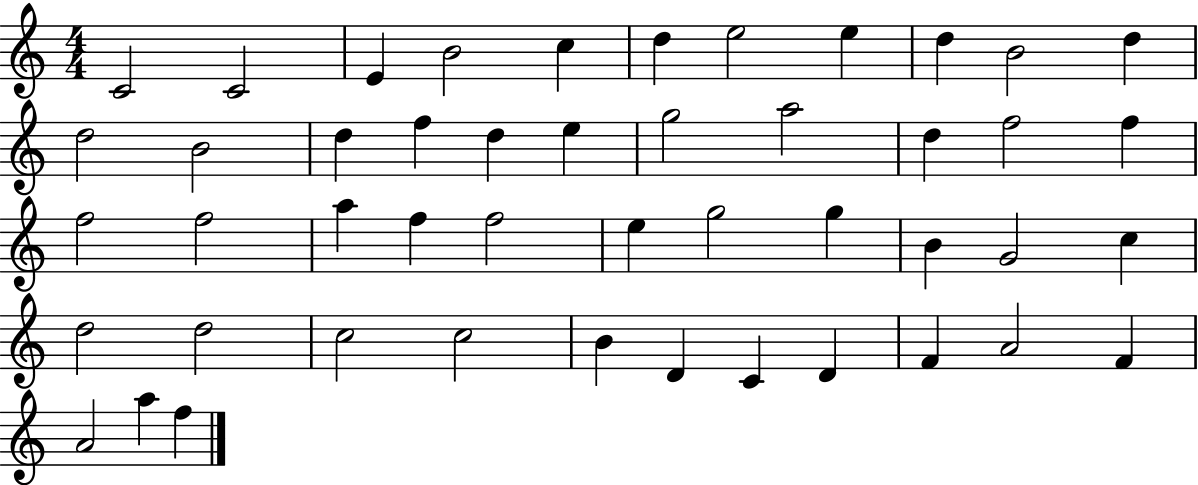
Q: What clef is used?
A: treble